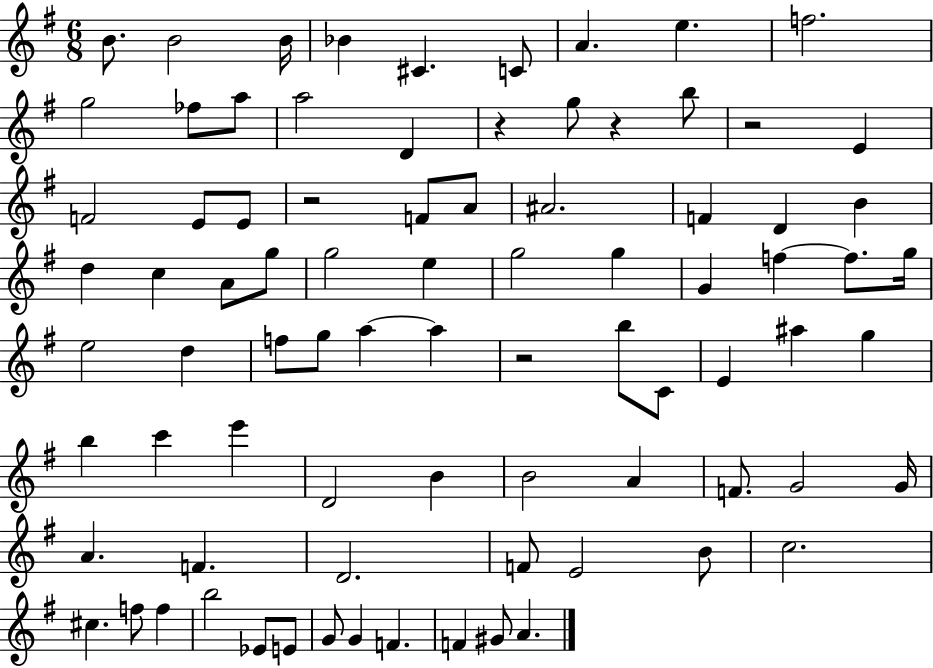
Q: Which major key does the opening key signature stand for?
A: G major